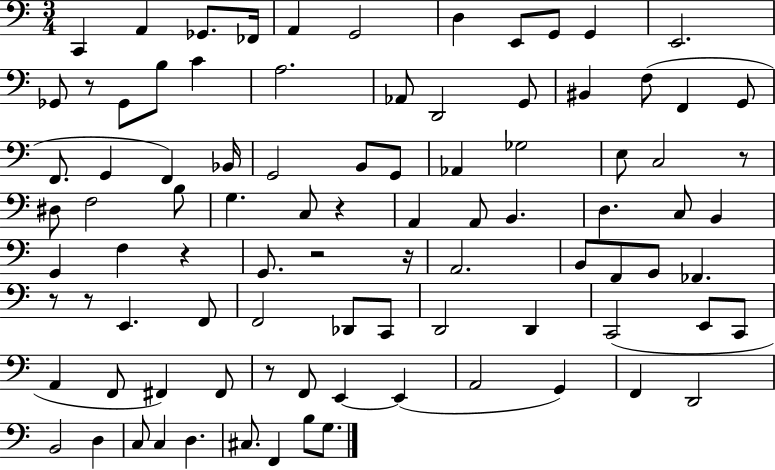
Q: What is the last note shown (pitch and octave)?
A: G3